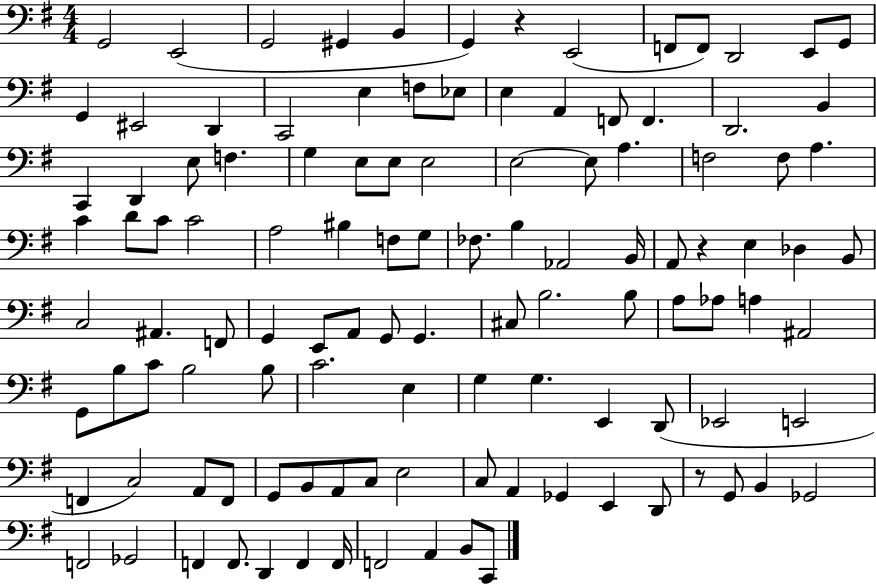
{
  \clef bass
  \numericTimeSignature
  \time 4/4
  \key g \major
  g,2 e,2( | g,2 gis,4 b,4 | g,4) r4 e,2( | f,8 f,8) d,2 e,8 g,8 | \break g,4 eis,2 d,4 | c,2 e4 f8 ees8 | e4 a,4 f,8 f,4. | d,2. b,4 | \break c,4 d,4 e8 f4. | g4 e8 e8 e2 | e2~ e8 a4. | f2 f8 a4. | \break c'4 d'8 c'8 c'2 | a2 bis4 f8 g8 | fes8. b4 aes,2 b,16 | a,8 r4 e4 des4 b,8 | \break c2 ais,4. f,8 | g,4 e,8 a,8 g,8 g,4. | cis8 b2. b8 | a8 aes8 a4 ais,2 | \break g,8 b8 c'8 b2 b8 | c'2. e4 | g4 g4. e,4 d,8( | ees,2 e,2 | \break f,4 c2) a,8 f,8 | g,8 b,8 a,8 c8 e2 | c8 a,4 ges,4 e,4 d,8 | r8 g,8 b,4 ges,2 | \break f,2 ges,2 | f,4 f,8. d,4 f,4 f,16 | f,2 a,4 b,8 c,8 | \bar "|."
}